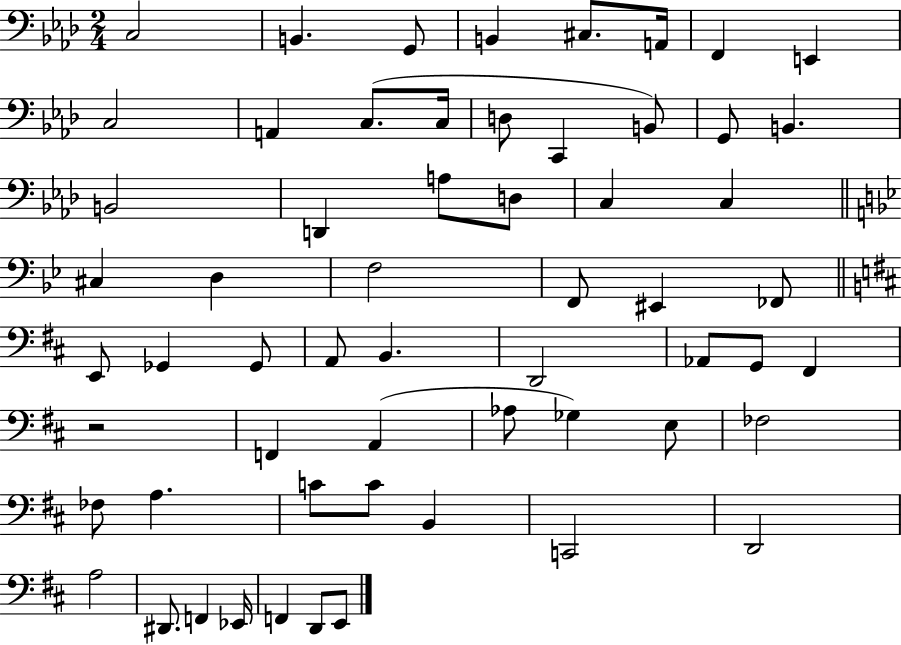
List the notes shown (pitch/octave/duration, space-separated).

C3/h B2/q. G2/e B2/q C#3/e. A2/s F2/q E2/q C3/h A2/q C3/e. C3/s D3/e C2/q B2/e G2/e B2/q. B2/h D2/q A3/e D3/e C3/q C3/q C#3/q D3/q F3/h F2/e E#2/q Fb2/e E2/e Gb2/q Gb2/e A2/e B2/q. D2/h Ab2/e G2/e F#2/q R/h F2/q A2/q Ab3/e Gb3/q E3/e Fb3/h Fb3/e A3/q. C4/e C4/e B2/q C2/h D2/h A3/h D#2/e. F2/q Eb2/s F2/q D2/e E2/e